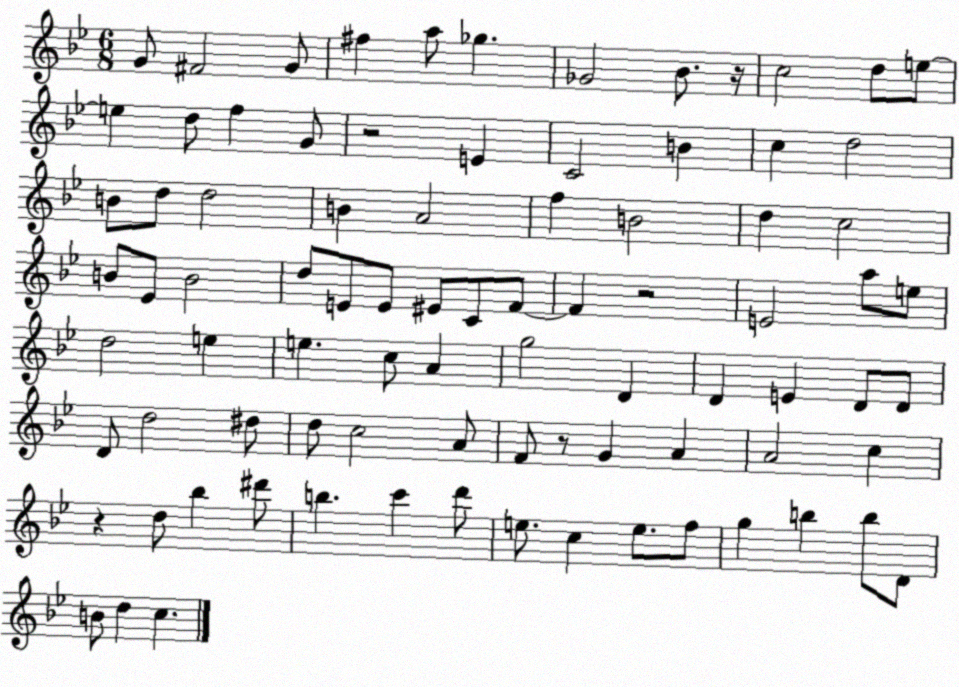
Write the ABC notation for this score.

X:1
T:
M:6/8
L:1/8
K:Bb
G ^F4 G | ^f2 a _g3 | _G4 B3/2 z/2 | c4 d =e- |
=e2 d f2 G | z4 =E2 | C4 =B2 | c2 d4 |
=B d d4 | =B2 A4 | f2 =B4 | d2 c4 |
=B E =B4 | d =E =E ^E C F- | F2 z4 | =E4 a =e |
d4 =e2 | =e3 c A2 | g4 D2 | D2 =E2 D D |
D d4 ^d | d c4 A | F z G2 A2 | A4 c2 |
z2 d b2 ^d' | =b3 c'2 d' | =e3/2 c2 =e3/2 f | g2 =b2 =b D |
=B d2 c3 |]